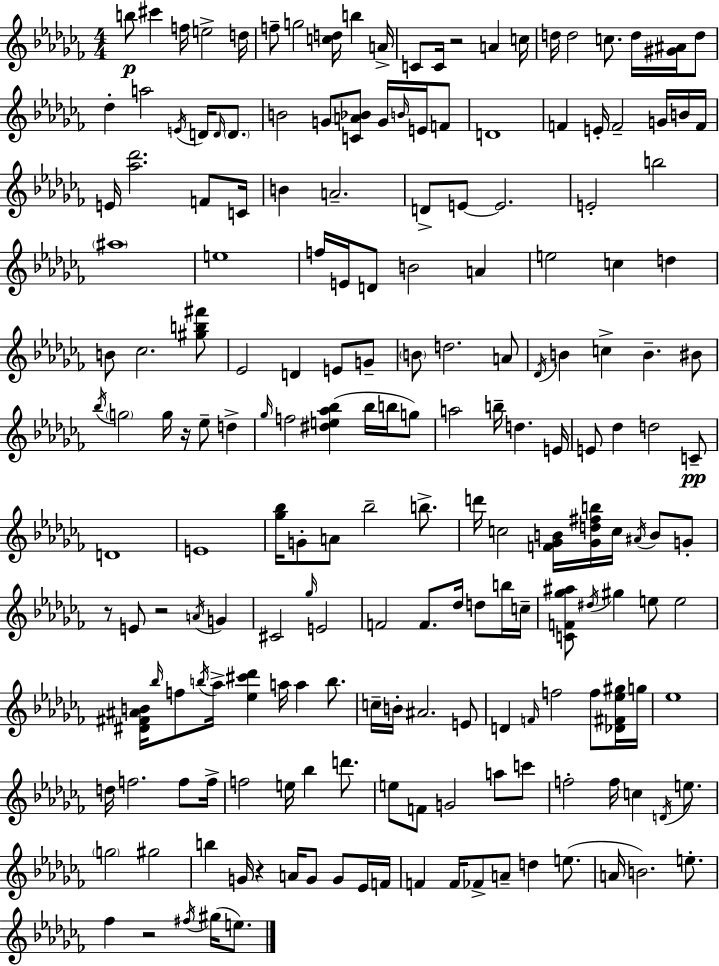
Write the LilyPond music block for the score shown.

{
  \clef treble
  \numericTimeSignature
  \time 4/4
  \key aes \minor
  b''8\p cis'''4 f''16 e''2-> d''16 | f''8-- g''2 <c'' d''>16 b''4 a'16-> | c'8 c'16 r2 a'4 c''16 | d''16 d''2 c''8. d''16 <gis' ais'>16 d''8 | \break des''4-. a''2 \acciaccatura { e'16 } d'16 \grace { d'16 } \parenthesize d'8. | b'2 g'8 <c' a' bes'>8 g'16 \grace { b'16 } e'16 f'8 | d'1 | f'4 e'16-. f'2-- g'16 b'16 f'16 | \break e'16 <aes'' des'''>2. f'8 c'16 | b'4 a'2.-- | d'8-> e'8~ e'2. | e'2-. b''2 | \break \parenthesize ais''1 | e''1 | f''16 e'16 d'8 b'2 a'4 | e''2 c''4 d''4 | \break b'8 ces''2. <gis'' b'' fis'''>8 | ees'2 d'4 e'8 g'8-- | \parenthesize b'8 d''2. a'8 | \acciaccatura { des'16 } b'4 c''4-> b'4.-- bis'8 | \break \acciaccatura { bes''16 } \parenthesize g''2 g''16 r16 ees''8-- d''4-> | \grace { ges''16 } f''2 <dis'' e'' aes'' bes''>4( bes''16 b''16 g''8) | a''2 b''16-- d''4. e'16 | e'8 des''4 d''2 c'8--\pp | \break d'1 | e'1 | <ges'' bes''>16 g'8-. a'8 bes''2-- b''8.-> | d'''16 c''2 <f' ges' b'>16 <ges' d'' fis'' b''>16 c''16 \acciaccatura { ais'16 } b'8 g'8-. | \break r8 e'8 r2 \acciaccatura { a'16 } g'4 | cis'2 \grace { ges''16 } e'2 | f'2 f'8. des''16 d''8 b''16 c''16-- | <c' f' ges'' ais''>8 \acciaccatura { dis''16 } gis''4 e''8 e''2 | \break <dis' fis' ais' b'>16 \grace { bes''16 } f''8 \acciaccatura { b''16 } aes''16-> <ees'' cis''' des'''>4 a''16 a''4 b''8. | c''16-- b'16-. ais'2. e'8 | d'4 \grace { f'16 } f''2 f''8 <des' fis' ees'' gis''>16 g''16 | ees''1 | \break d''16 f''2. f''8 f''16-> | f''2 e''16 bes''4 d'''8. | e''8 f'8 g'2 a''8 c'''8 | f''2-. f''16 c''4 \acciaccatura { d'16 } e''8. | \break \parenthesize g''2 gis''2 | b''4 g'16 r4 a'16 g'8 g'8 ees'16 f'16 | f'4 f'16 fes'8-> a'8-- d''4 e''8.( | a'16 b'2.) e''8.-. | \break fes''4 r2 \acciaccatura { fis''16 }( gis''16 e''8.) | \bar "|."
}